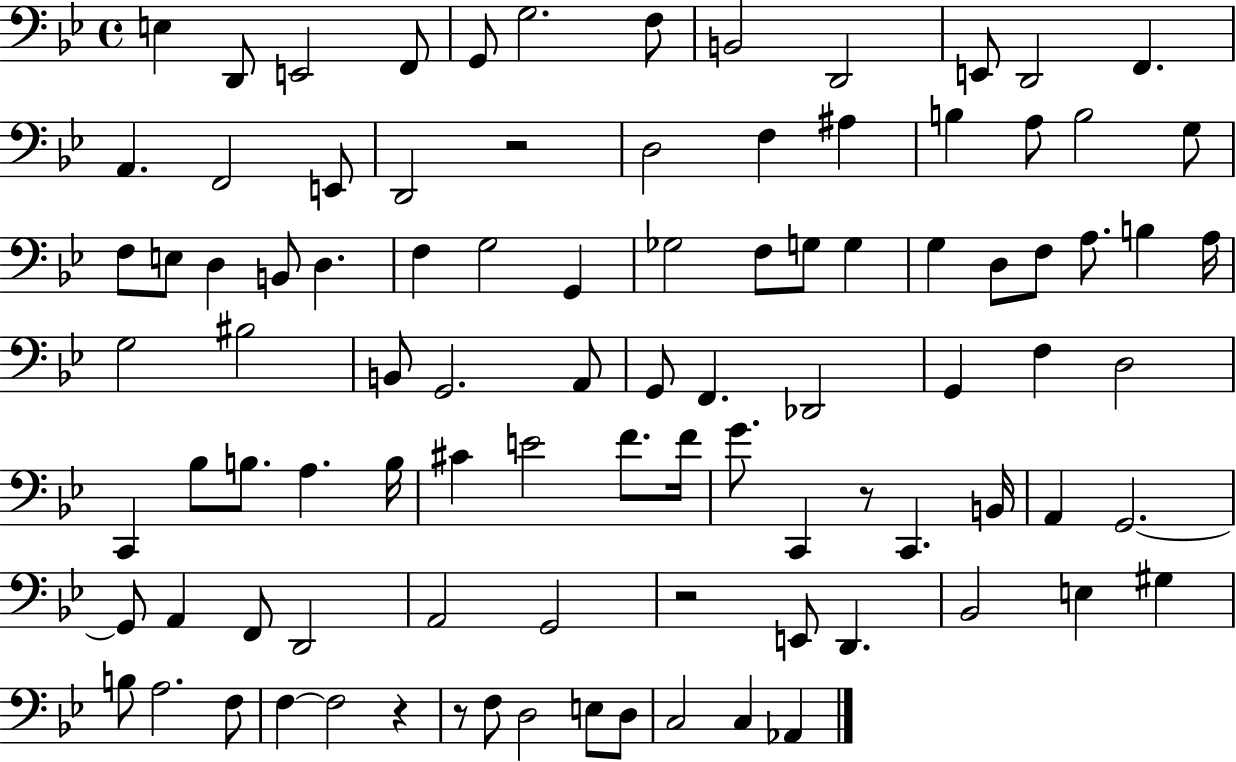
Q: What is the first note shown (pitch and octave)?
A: E3